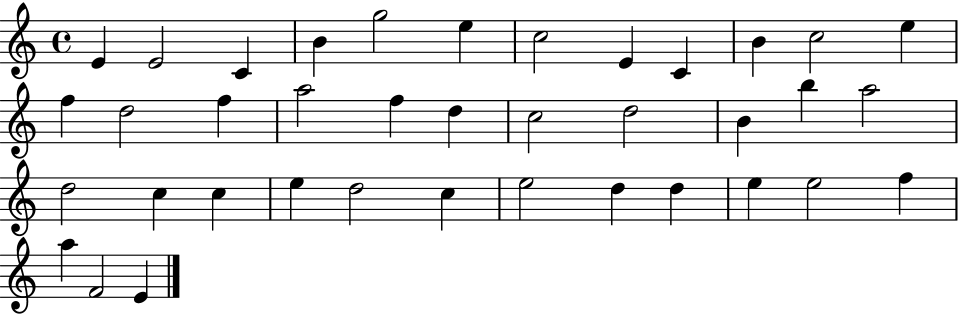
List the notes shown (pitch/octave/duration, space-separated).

E4/q E4/h C4/q B4/q G5/h E5/q C5/h E4/q C4/q B4/q C5/h E5/q F5/q D5/h F5/q A5/h F5/q D5/q C5/h D5/h B4/q B5/q A5/h D5/h C5/q C5/q E5/q D5/h C5/q E5/h D5/q D5/q E5/q E5/h F5/q A5/q F4/h E4/q